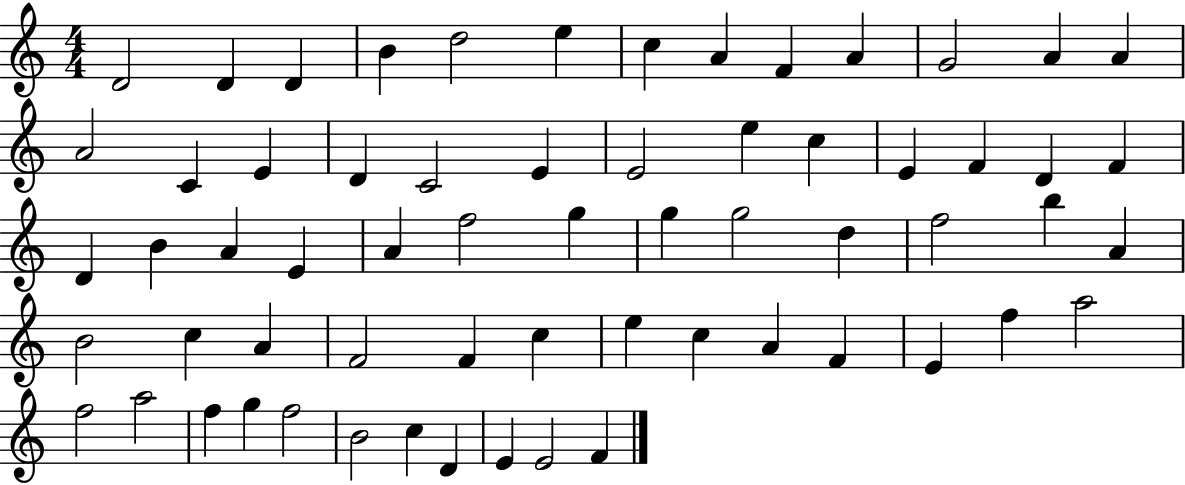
{
  \clef treble
  \numericTimeSignature
  \time 4/4
  \key c \major
  d'2 d'4 d'4 | b'4 d''2 e''4 | c''4 a'4 f'4 a'4 | g'2 a'4 a'4 | \break a'2 c'4 e'4 | d'4 c'2 e'4 | e'2 e''4 c''4 | e'4 f'4 d'4 f'4 | \break d'4 b'4 a'4 e'4 | a'4 f''2 g''4 | g''4 g''2 d''4 | f''2 b''4 a'4 | \break b'2 c''4 a'4 | f'2 f'4 c''4 | e''4 c''4 a'4 f'4 | e'4 f''4 a''2 | \break f''2 a''2 | f''4 g''4 f''2 | b'2 c''4 d'4 | e'4 e'2 f'4 | \break \bar "|."
}